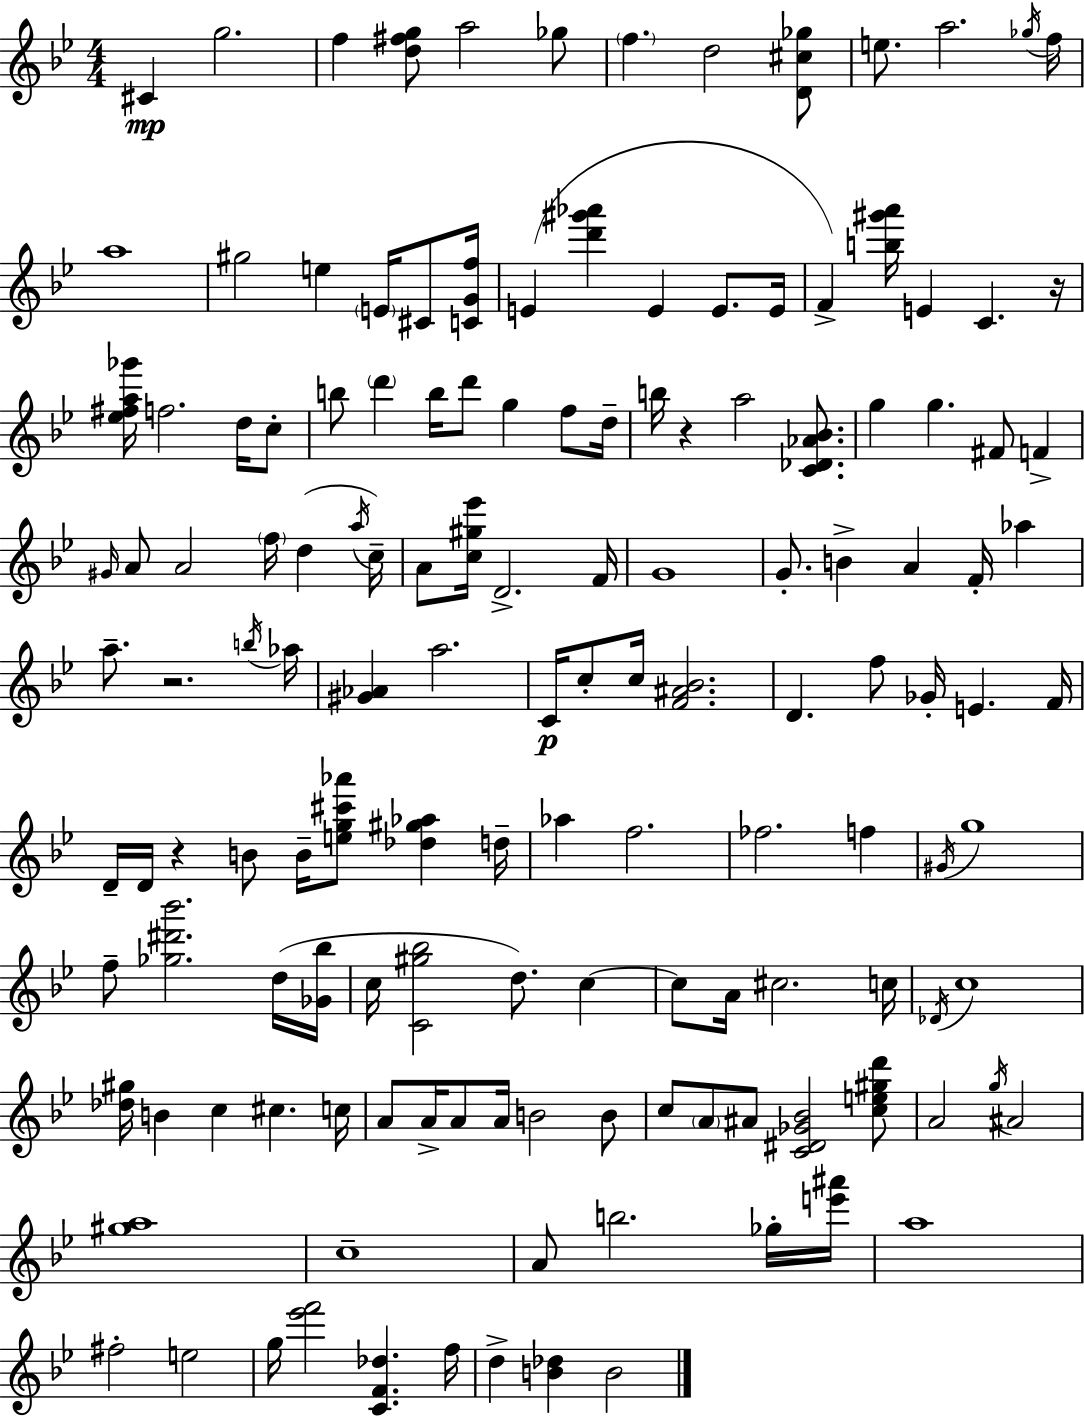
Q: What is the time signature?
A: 4/4